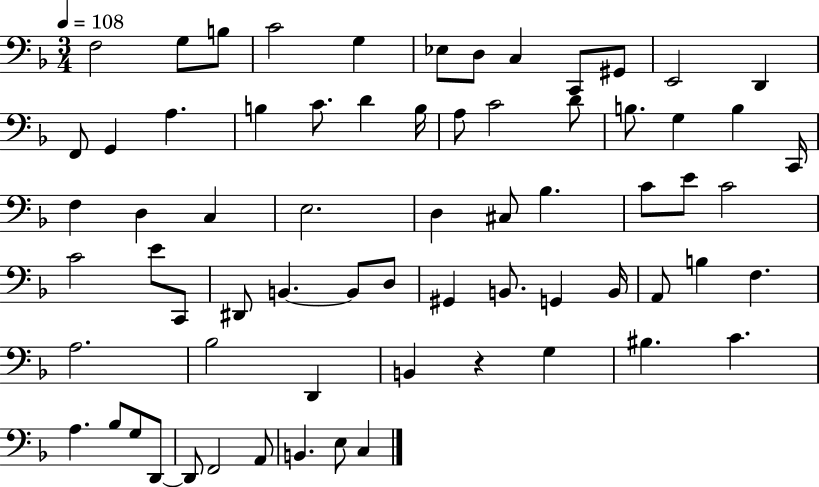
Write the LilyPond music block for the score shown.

{
  \clef bass
  \numericTimeSignature
  \time 3/4
  \key f \major
  \tempo 4 = 108
  f2 g8 b8 | c'2 g4 | ees8 d8 c4 c,8 gis,8 | e,2 d,4 | \break f,8 g,4 a4. | b4 c'8. d'4 b16 | a8 c'2 d'8 | b8. g4 b4 c,16 | \break f4 d4 c4 | e2. | d4 cis8 bes4. | c'8 e'8 c'2 | \break c'2 e'8 c,8 | dis,8 b,4.~ b,8 d8 | gis,4 b,8. g,4 b,16 | a,8 b4 f4. | \break a2. | bes2 d,4 | b,4 r4 g4 | bis4. c'4. | \break a4. bes8 g8 d,8~ | d,8 f,2 a,8 | b,4. e8 c4 | \bar "|."
}